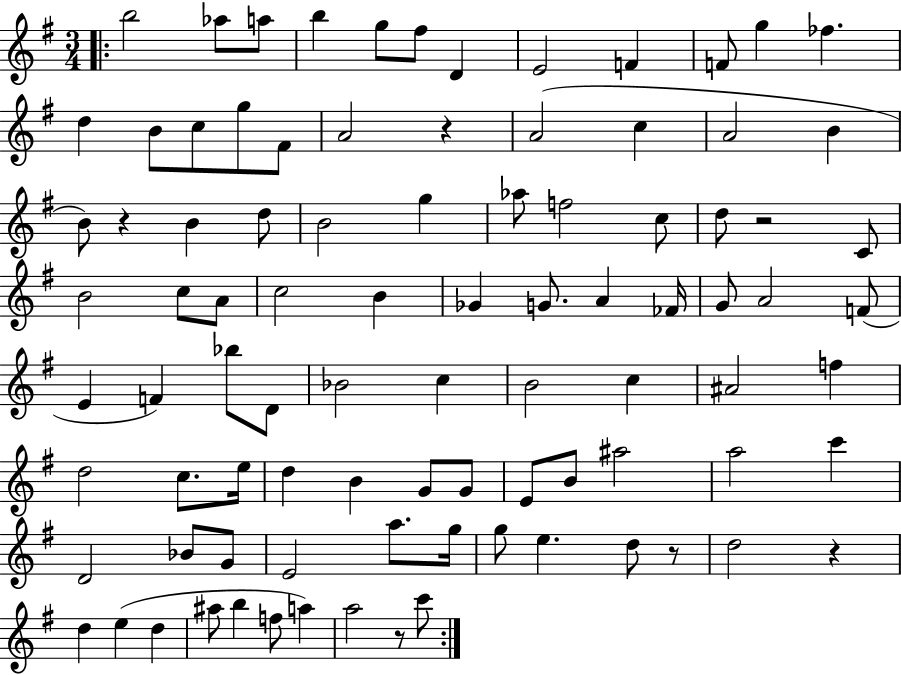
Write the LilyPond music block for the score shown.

{
  \clef treble
  \numericTimeSignature
  \time 3/4
  \key g \major
  \repeat volta 2 { \bar ".|:" b''2 aes''8 a''8 | b''4 g''8 fis''8 d'4 | e'2 f'4 | f'8 g''4 fes''4. | \break d''4 b'8 c''8 g''8 fis'8 | a'2 r4 | a'2( c''4 | a'2 b'4 | \break b'8) r4 b'4 d''8 | b'2 g''4 | aes''8 f''2 c''8 | d''8 r2 c'8 | \break b'2 c''8 a'8 | c''2 b'4 | ges'4 g'8. a'4 fes'16 | g'8 a'2 f'8( | \break e'4 f'4) bes''8 d'8 | bes'2 c''4 | b'2 c''4 | ais'2 f''4 | \break d''2 c''8. e''16 | d''4 b'4 g'8 g'8 | e'8 b'8 ais''2 | a''2 c'''4 | \break d'2 bes'8 g'8 | e'2 a''8. g''16 | g''8 e''4. d''8 r8 | d''2 r4 | \break d''4 e''4( d''4 | ais''8 b''4 f''8 a''4) | a''2 r8 c'''8 | }
}